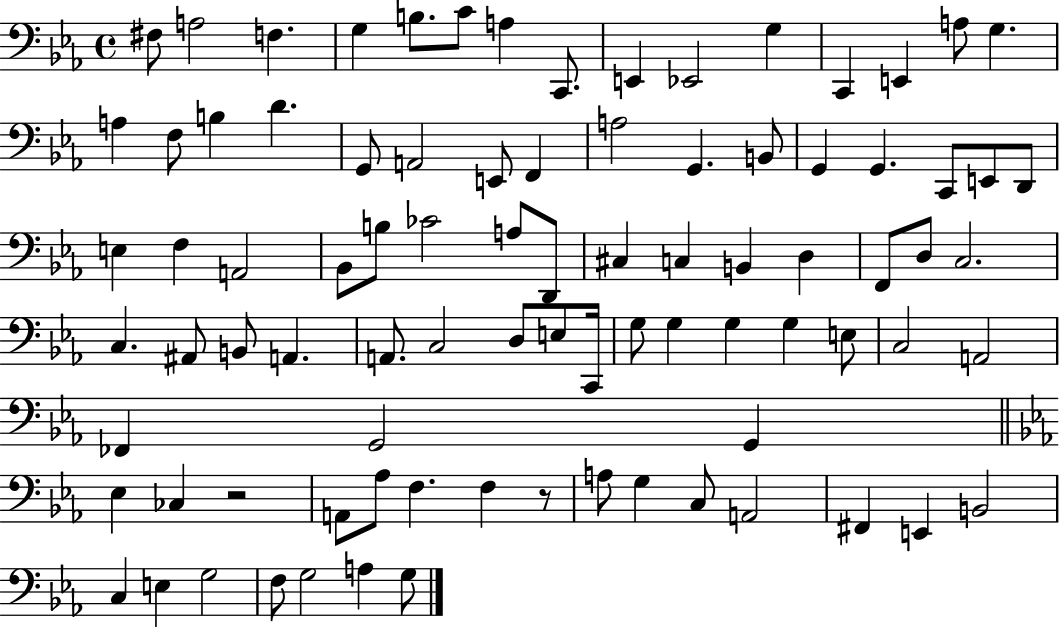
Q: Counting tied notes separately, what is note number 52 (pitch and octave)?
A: C3